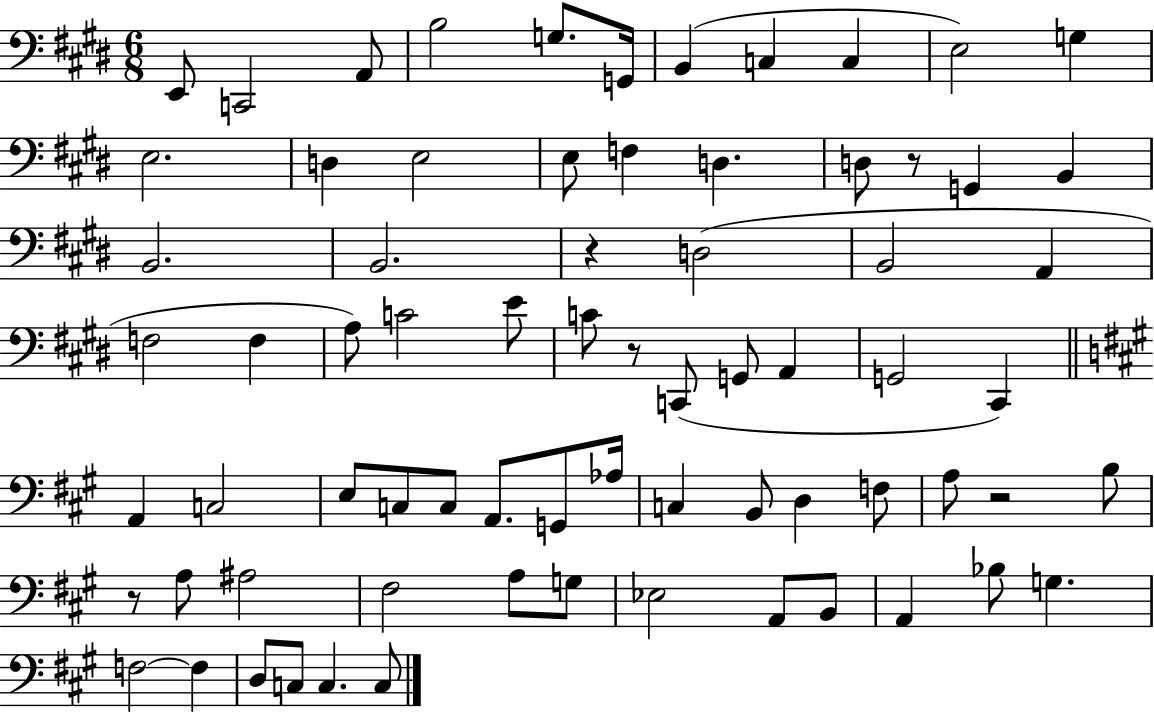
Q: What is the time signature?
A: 6/8